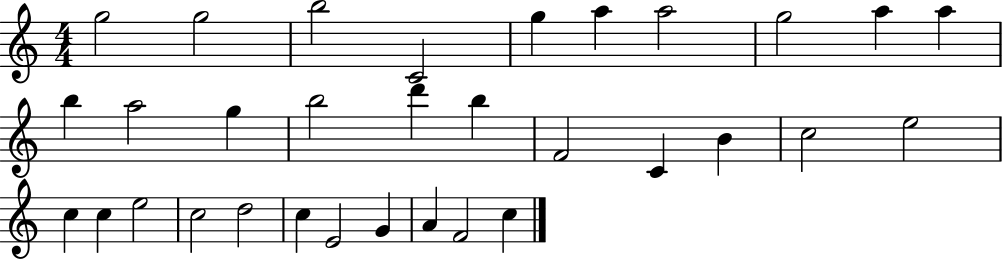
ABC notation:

X:1
T:
M:4/4
L:1/8
K:C
g4 g4 | b4 C4 | g2 a2 a4 | g4 a2 a2 |
b2 a4 g2 | b4 d'2 b2 | F4 C2 B2 | c4 e4 |
c2 c2 e4 | c4 d4 | c2 E4 G2 | A2 F4 c2 |]